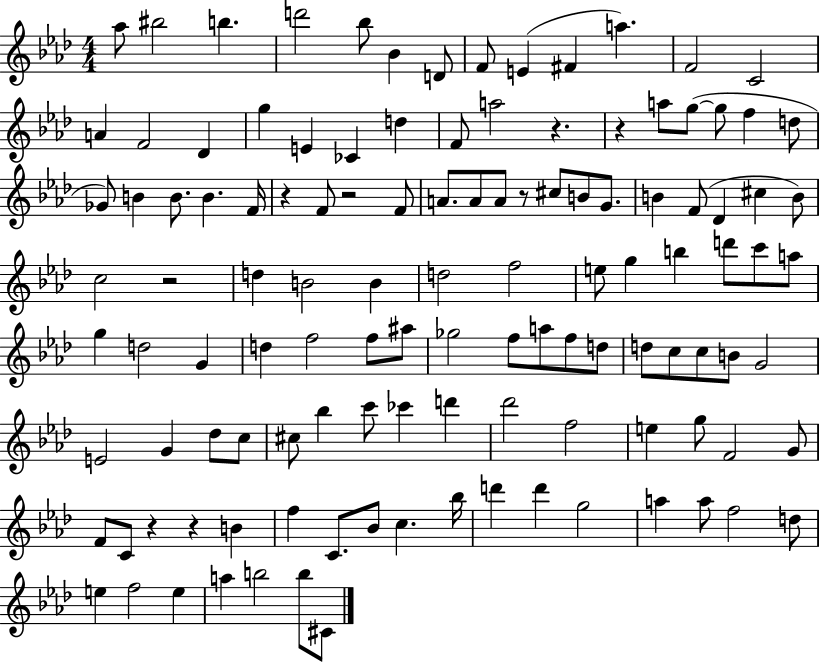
X:1
T:
M:4/4
L:1/8
K:Ab
a ^b4 =b3 | =d'4 b B2 =D | F (=E2 ^F2 =a3) | F4 C4 |
=A2 F4 D2 | g2 =E2 _C2 =d2 | F =a4 z3 | z2 =a (g- g f2 =d |
_G) =B2 =B3/2 =B3 F/2 | z2 F z4 F | =A3/2 =A =A z ^c =B G3/2 | =B2 (F D2 ^c2 =B) |
c4 z4 | =d2 =B4 =B2 | =d4 f4 | =e g2 =b2 =d' c' =a |
g2 =d4 G2 | =d2 f4 f ^a | _g4 f =a f =d | =d c c =B G4 |
=E4 G2 d c | ^c b2 =c' _c'2 =d'2 | d'4 f4 | =e2 g F4 G |
F C z2 z2 =B2 | f2 C3/2 B c3 b/2 | =d'2 =d'2 g4 | =a2 =a f4 =d |
=e2 f4 =e2 | =a2 =b4 =b ^C |]